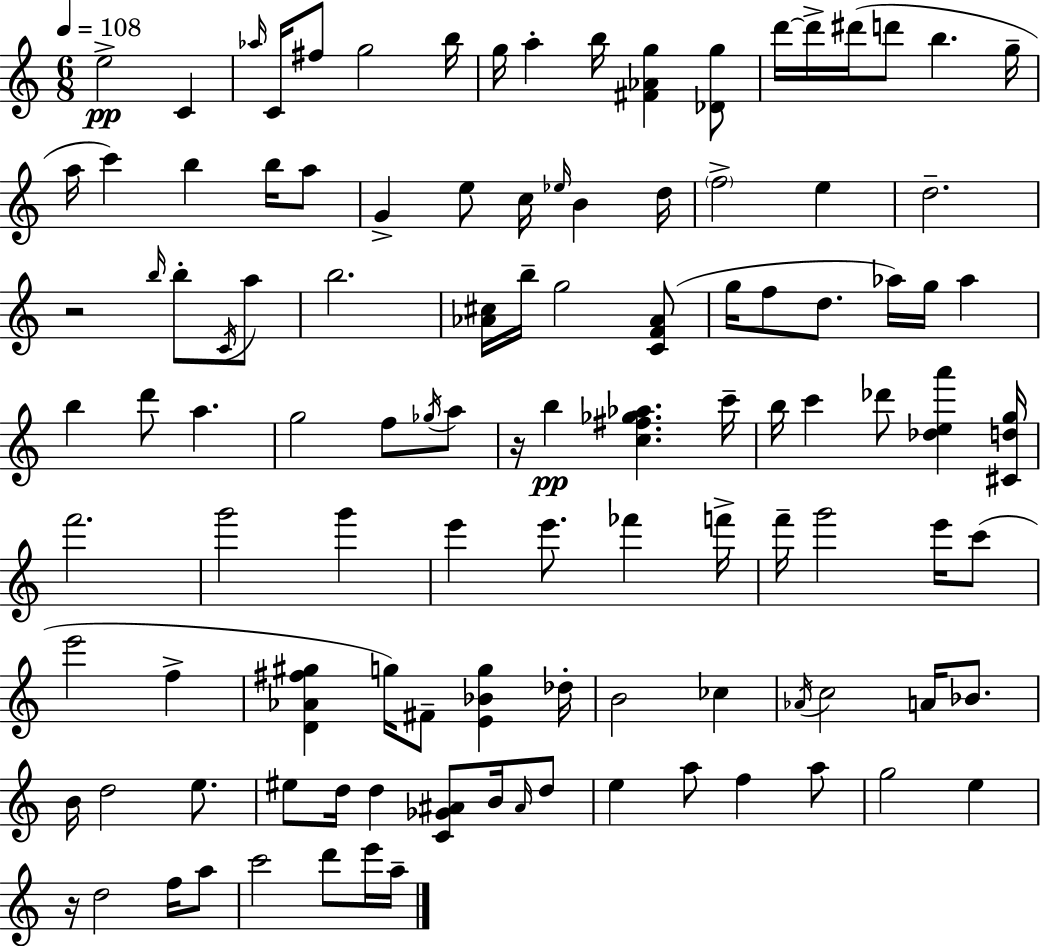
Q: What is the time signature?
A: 6/8